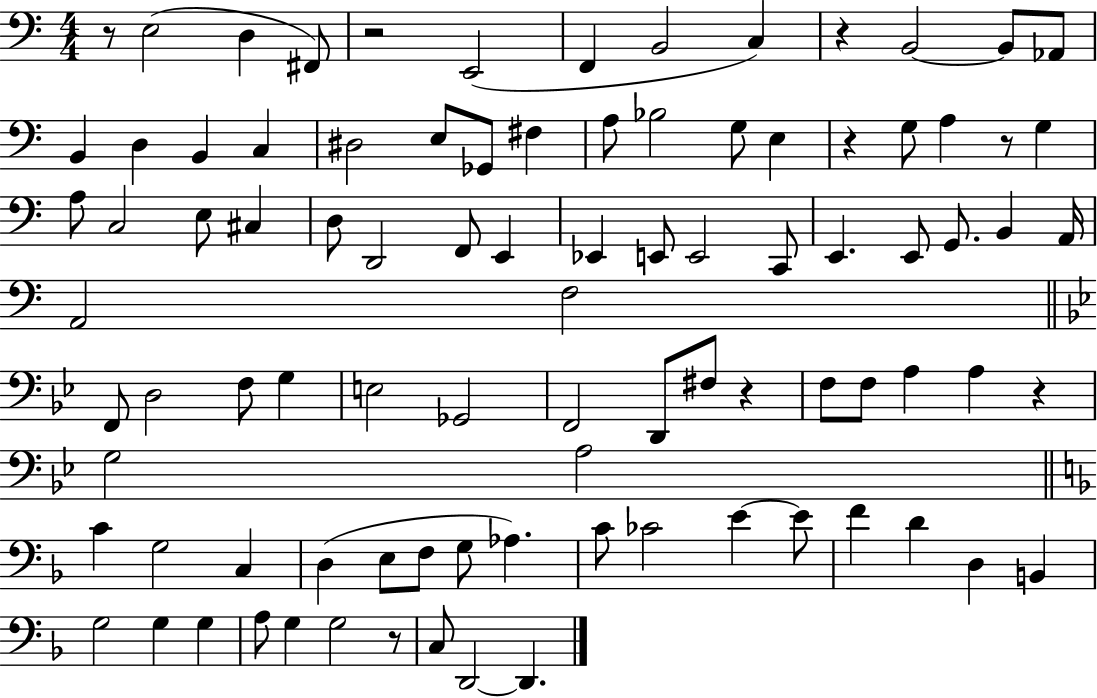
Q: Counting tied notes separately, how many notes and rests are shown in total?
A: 92